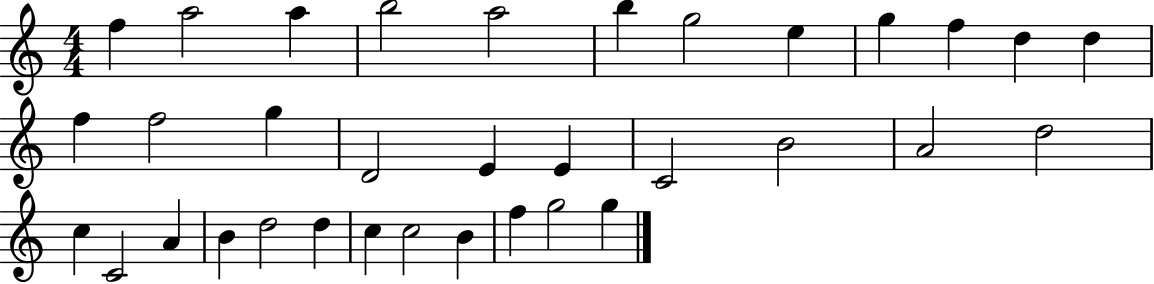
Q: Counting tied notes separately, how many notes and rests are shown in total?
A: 34